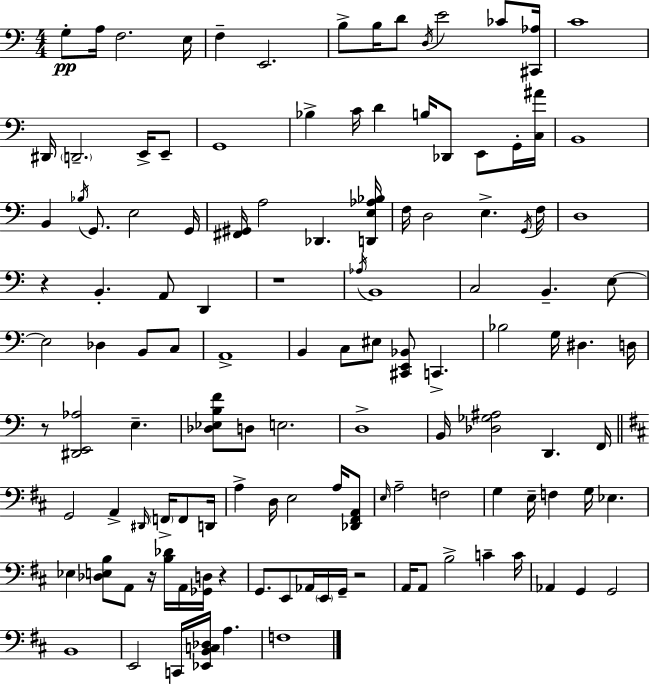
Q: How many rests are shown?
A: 6